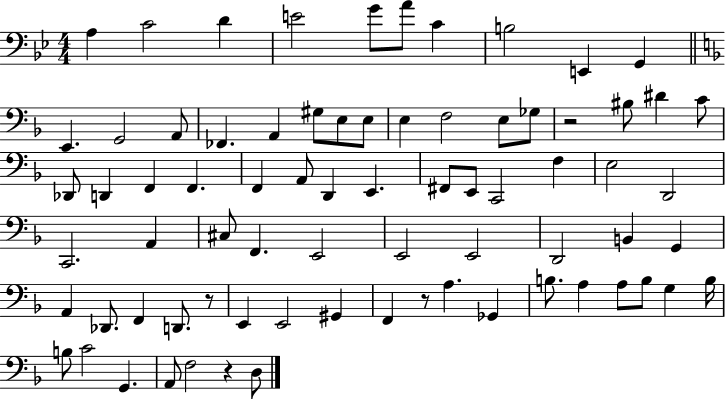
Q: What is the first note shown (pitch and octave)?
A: A3